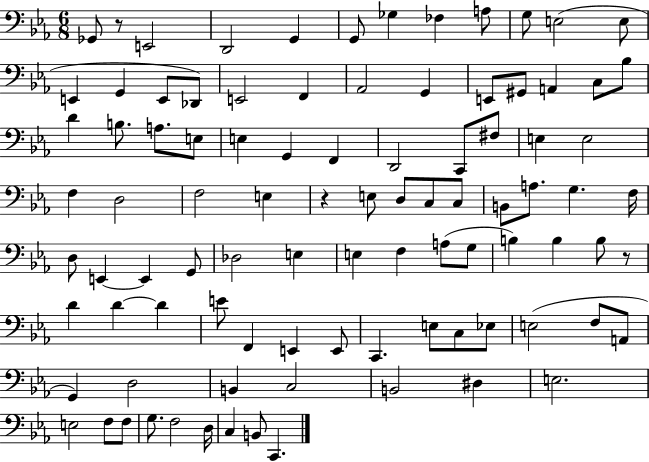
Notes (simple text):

Gb2/e R/e E2/h D2/h G2/q G2/e Gb3/q Fb3/q A3/e G3/e E3/h E3/e E2/q G2/q E2/e Db2/e E2/h F2/q Ab2/h G2/q E2/e G#2/e A2/q C3/e Bb3/e D4/q B3/e. A3/e. E3/e E3/q G2/q F2/q D2/h C2/e F#3/e E3/q E3/h F3/q D3/h F3/h E3/q R/q E3/e D3/e C3/e C3/e B2/e A3/e. G3/q. F3/s D3/e E2/q E2/q G2/e Db3/h E3/q E3/q F3/q A3/e G3/e B3/q B3/q B3/e R/e D4/q D4/q D4/q E4/e F2/q E2/q E2/e C2/q. E3/e C3/e Eb3/e E3/h F3/e A2/e G2/q D3/h B2/q C3/h B2/h D#3/q E3/h. E3/h F3/e F3/e G3/e. F3/h D3/s C3/q B2/e C2/q.